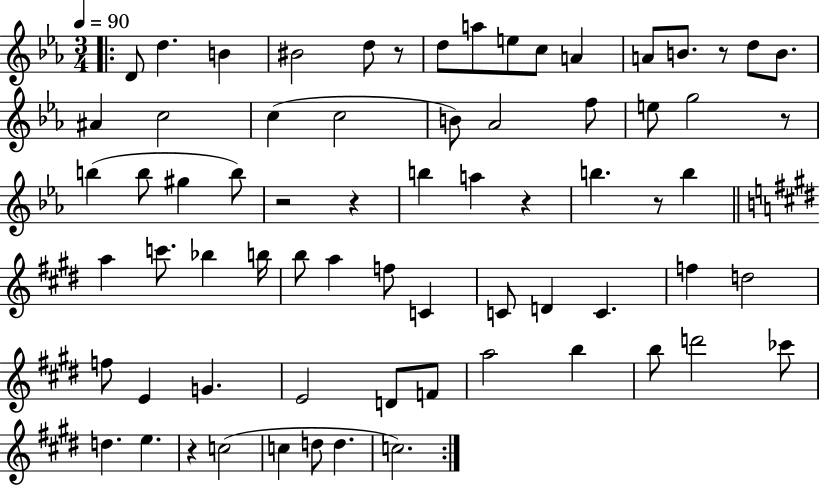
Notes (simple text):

D4/e D5/q. B4/q B#4/h D5/e R/e D5/e A5/e E5/e C5/e A4/q A4/e B4/e. R/e D5/e B4/e. A#4/q C5/h C5/q C5/h B4/e Ab4/h F5/e E5/e G5/h R/e B5/q B5/e G#5/q B5/e R/h R/q B5/q A5/q R/q B5/q. R/e B5/q A5/q C6/e. Bb5/q B5/s B5/e A5/q F5/e C4/q C4/e D4/q C4/q. F5/q D5/h F5/e E4/q G4/q. E4/h D4/e F4/e A5/h B5/q B5/e D6/h Cb6/e D5/q. E5/q. R/q C5/h C5/q D5/e D5/q. C5/h.